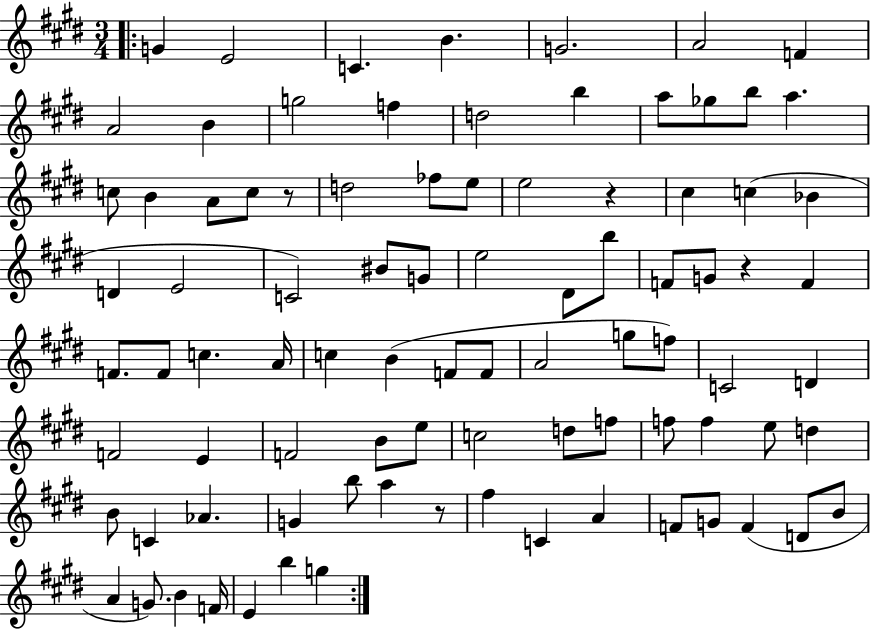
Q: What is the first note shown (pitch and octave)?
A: G4